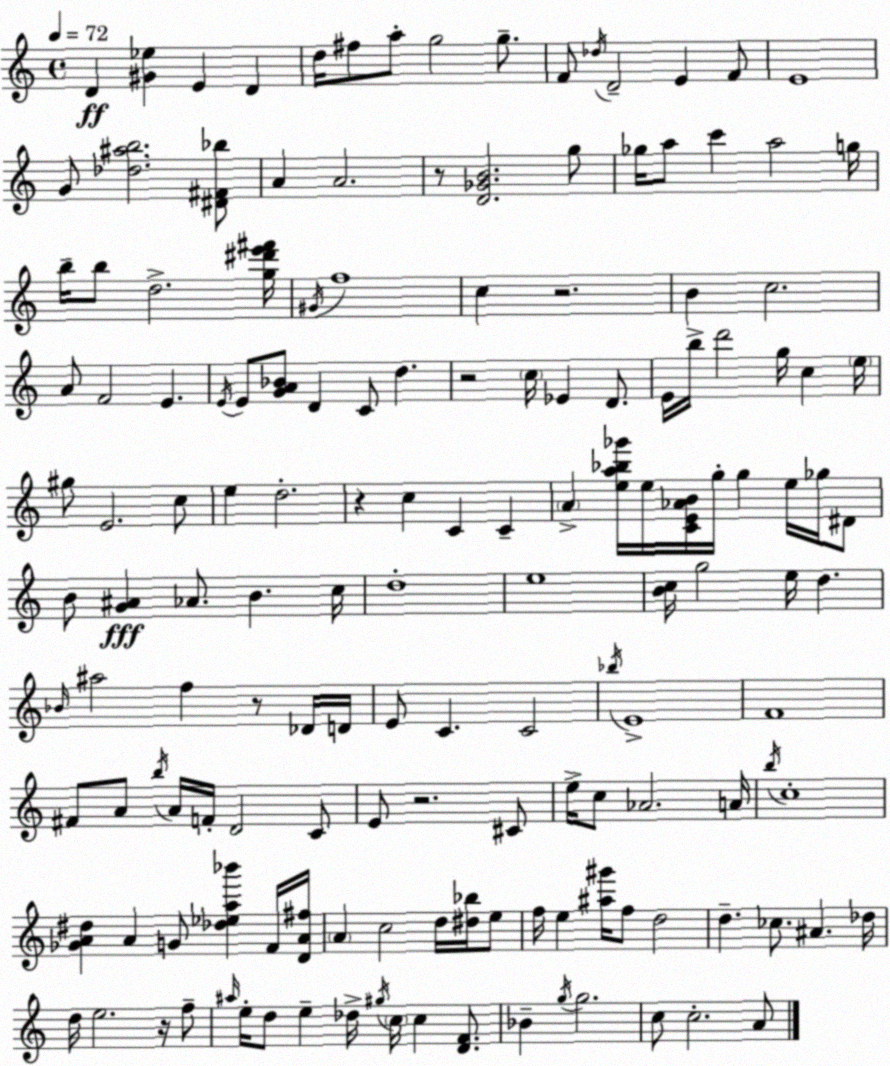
X:1
T:
M:C
L:1/8
Q:1/4=72
K:C
!ff!D2 [^G_e]2 =E2 D2 | d/2 ^f .a g4 !tenuto!g3/2 | F {/_d/2} !tenuto!=D4 E2 F | E8 |
G [_d^ab]6 [^D^F_b] | A2 A6 | z [D_GB]6 =g | _g/2 a c'2 a4 =g/2 |
!tenuto!b/2 b !accent!d6 [g^d'e'^f']/2 | {/^G/2} f8 | c2 z6 | B2 c6 |
A F4 E3 | {/E/2} E [GA_B] D2 C d3 | z4 c/2 _E2 D3/2 | E/2 !accent!b/2 d'4 g/2 c2 e/2 |
^g E6 c | e2 .d6 | z2 c2 C2 !tenuto!C2 | !accent!A2 [ea_b_g']/2 e/2 [CE_A=B]/2 .=g/2 =g2 e/2 _g/2 ^D |
B !fff![G^A]2 _A3/2 B3 c/2 | .d8 | e8 | [Bc]/2 g4 e/2 d3 |
{_B/2} ^a4 f2 z _D/2 =D/2 | E C3 C4 | {/_b/2} !accent!E8 | F8 |
^F A {/b/2} A/2 .=F/2 D4 C | E z6 ^C | !accent!e/2 c _A6 =A/2 | {/b/2} .c8 |
[_GA^d]2 A2 =G [_d_ea_b']2 F/2 [=DA^f]/2 | A2 c4 d/2 [^d_b]/2 e | f/2 e2 [^a^g']/2 f d4 | !tenuto!d3 _c3/2 ^A3 _d/2 |
d/2 e6 z/2 !tenuto!f | {^a/2} .e/2 d !tenuto!e2 !accent!_d/2 {/^g/2} c/2 c2 [=DF]3/2 | !tenuto!_B2 {/g/2} g6 | c .c6 A |]